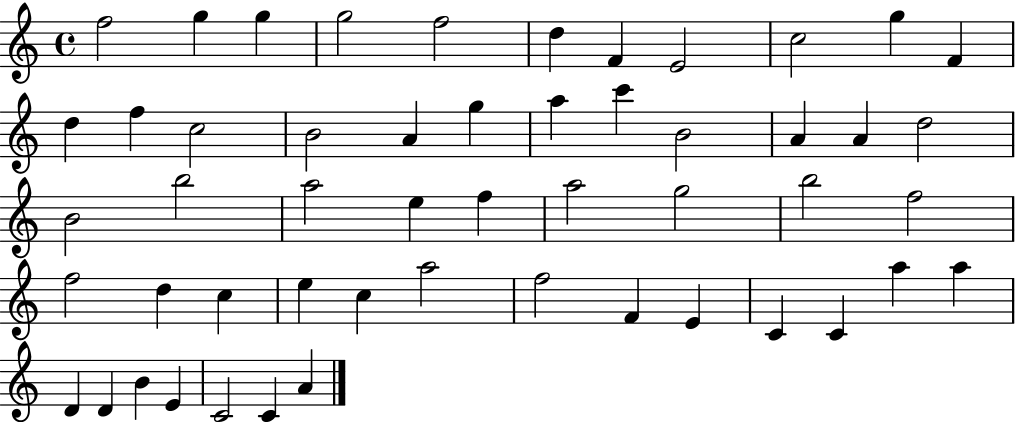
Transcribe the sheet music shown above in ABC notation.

X:1
T:
M:C
L:1/8
K:C
f4 g2 g2 | g4 f4 | d2 F2 E4 | c4 g2 F2 |
d2 f2 c4 | B4 A2 g2 | a2 c'2 B4 | A2 A2 d4 |
B4 b4 | a4 e2 f2 | a4 g4 | b4 f4 |
f4 d2 c2 | e2 c2 a4 | f4 F2 E2 | C2 C2 a2 a2 |
D2 D2 B2 E2 | C4 C2 A2 |]